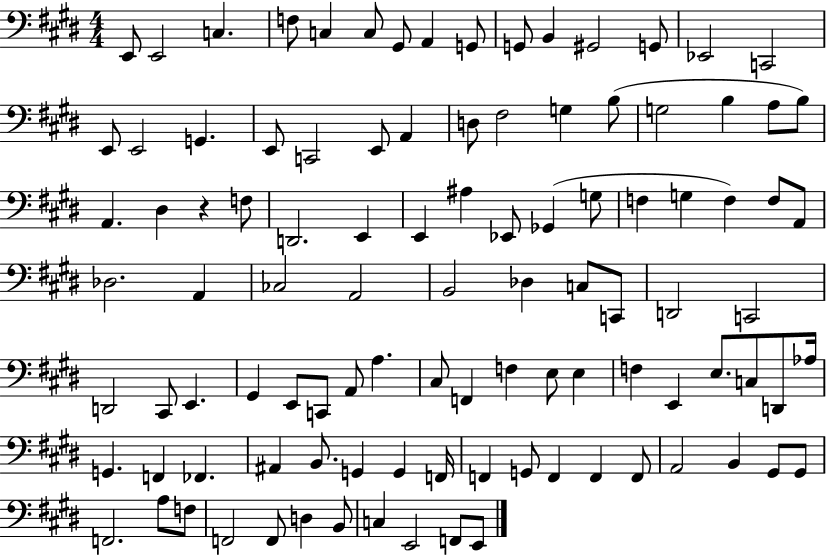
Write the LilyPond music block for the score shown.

{
  \clef bass
  \numericTimeSignature
  \time 4/4
  \key e \major
  e,8 e,2 c4. | f8 c4 c8 gis,8 a,4 g,8 | g,8 b,4 gis,2 g,8 | ees,2 c,2 | \break e,8 e,2 g,4. | e,8 c,2 e,8 a,4 | d8 fis2 g4 b8( | g2 b4 a8 b8) | \break a,4. dis4 r4 f8 | d,2. e,4 | e,4 ais4 ees,8 ges,4( g8 | f4 g4 f4) f8 a,8 | \break des2. a,4 | ces2 a,2 | b,2 des4 c8 c,8 | d,2 c,2 | \break d,2 cis,8 e,4. | gis,4 e,8 c,8 a,8 a4. | cis8 f,4 f4 e8 e4 | f4 e,4 e8. c8 d,8 aes16 | \break g,4. f,4 fes,4. | ais,4 b,8. g,4 g,4 f,16 | f,4 g,8 f,4 f,4 f,8 | a,2 b,4 gis,8 gis,8 | \break f,2. a8 f8 | f,2 f,8 d4 b,8 | c4 e,2 f,8 e,8 | \bar "|."
}